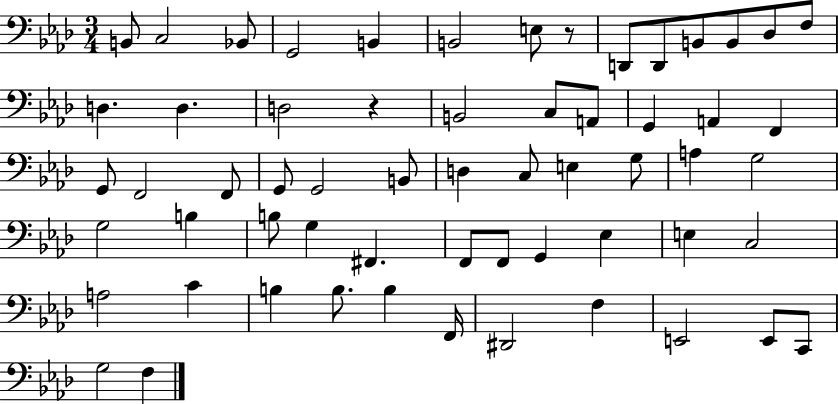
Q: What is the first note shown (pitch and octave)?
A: B2